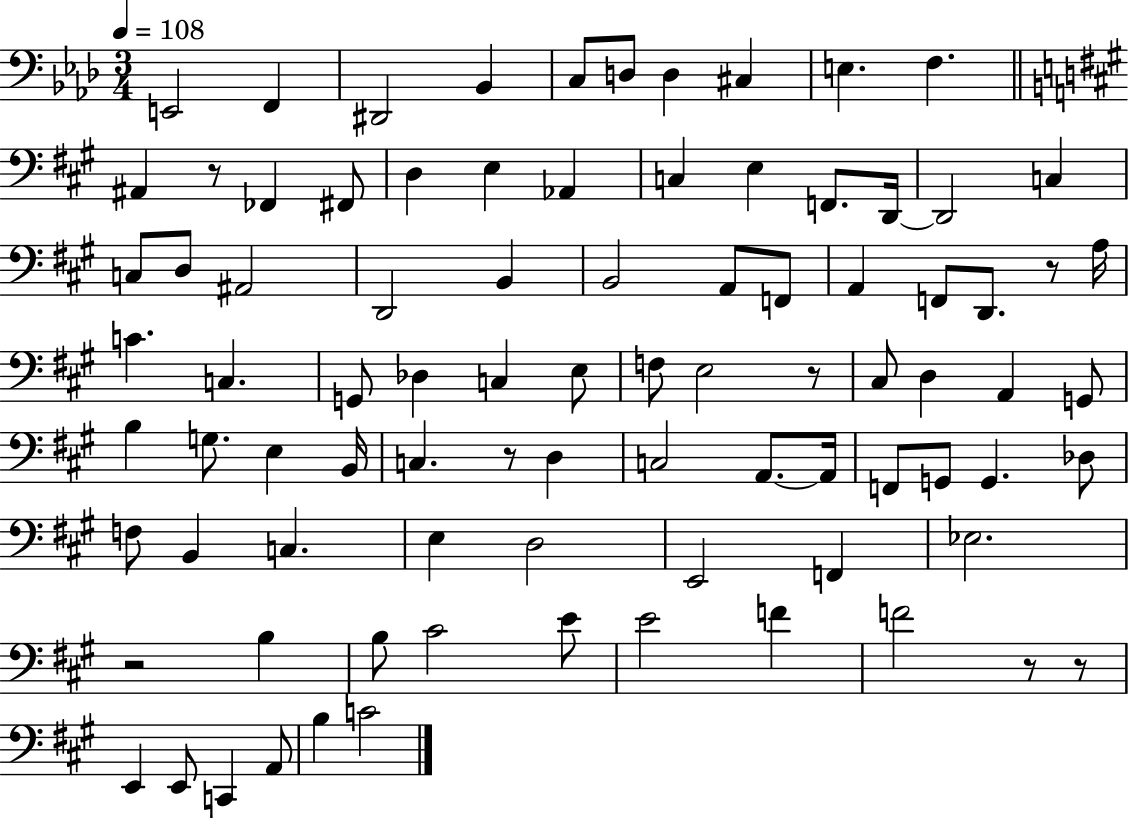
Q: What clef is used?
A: bass